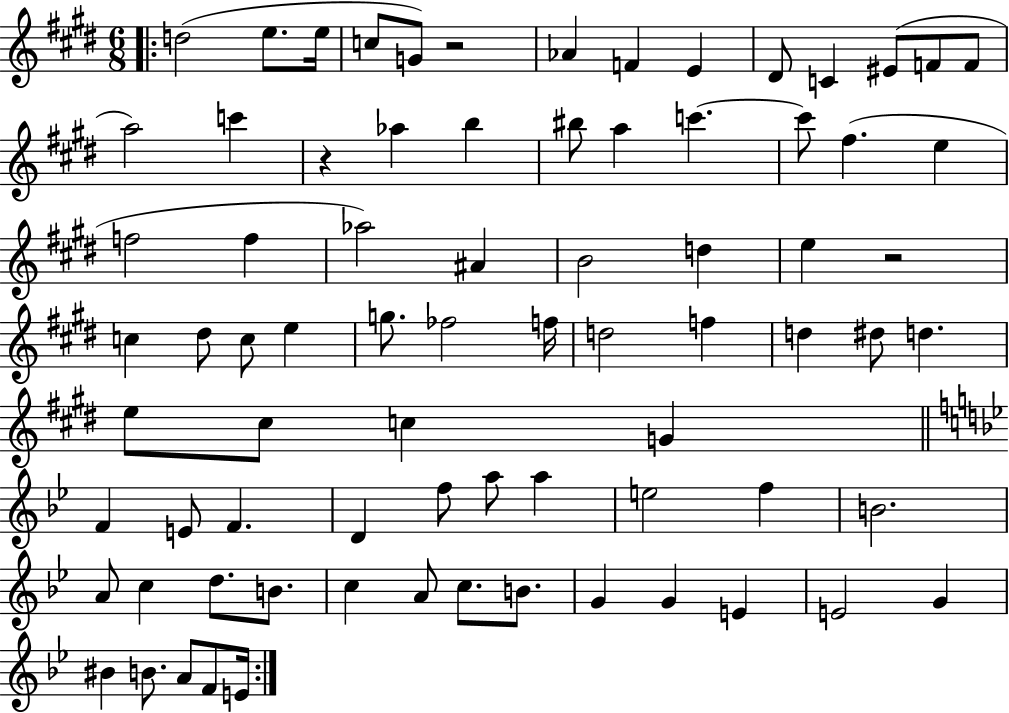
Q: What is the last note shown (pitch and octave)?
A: E4